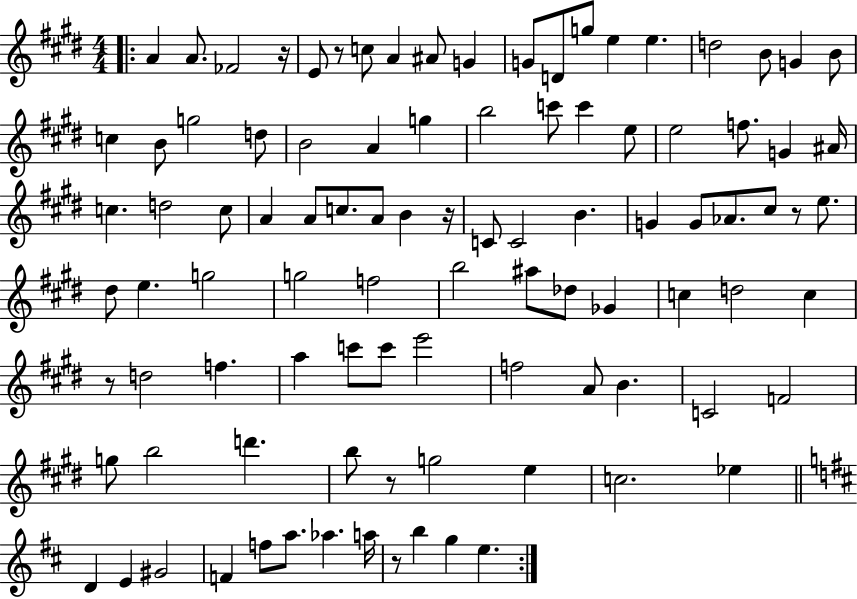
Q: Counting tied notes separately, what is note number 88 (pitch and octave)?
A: B5